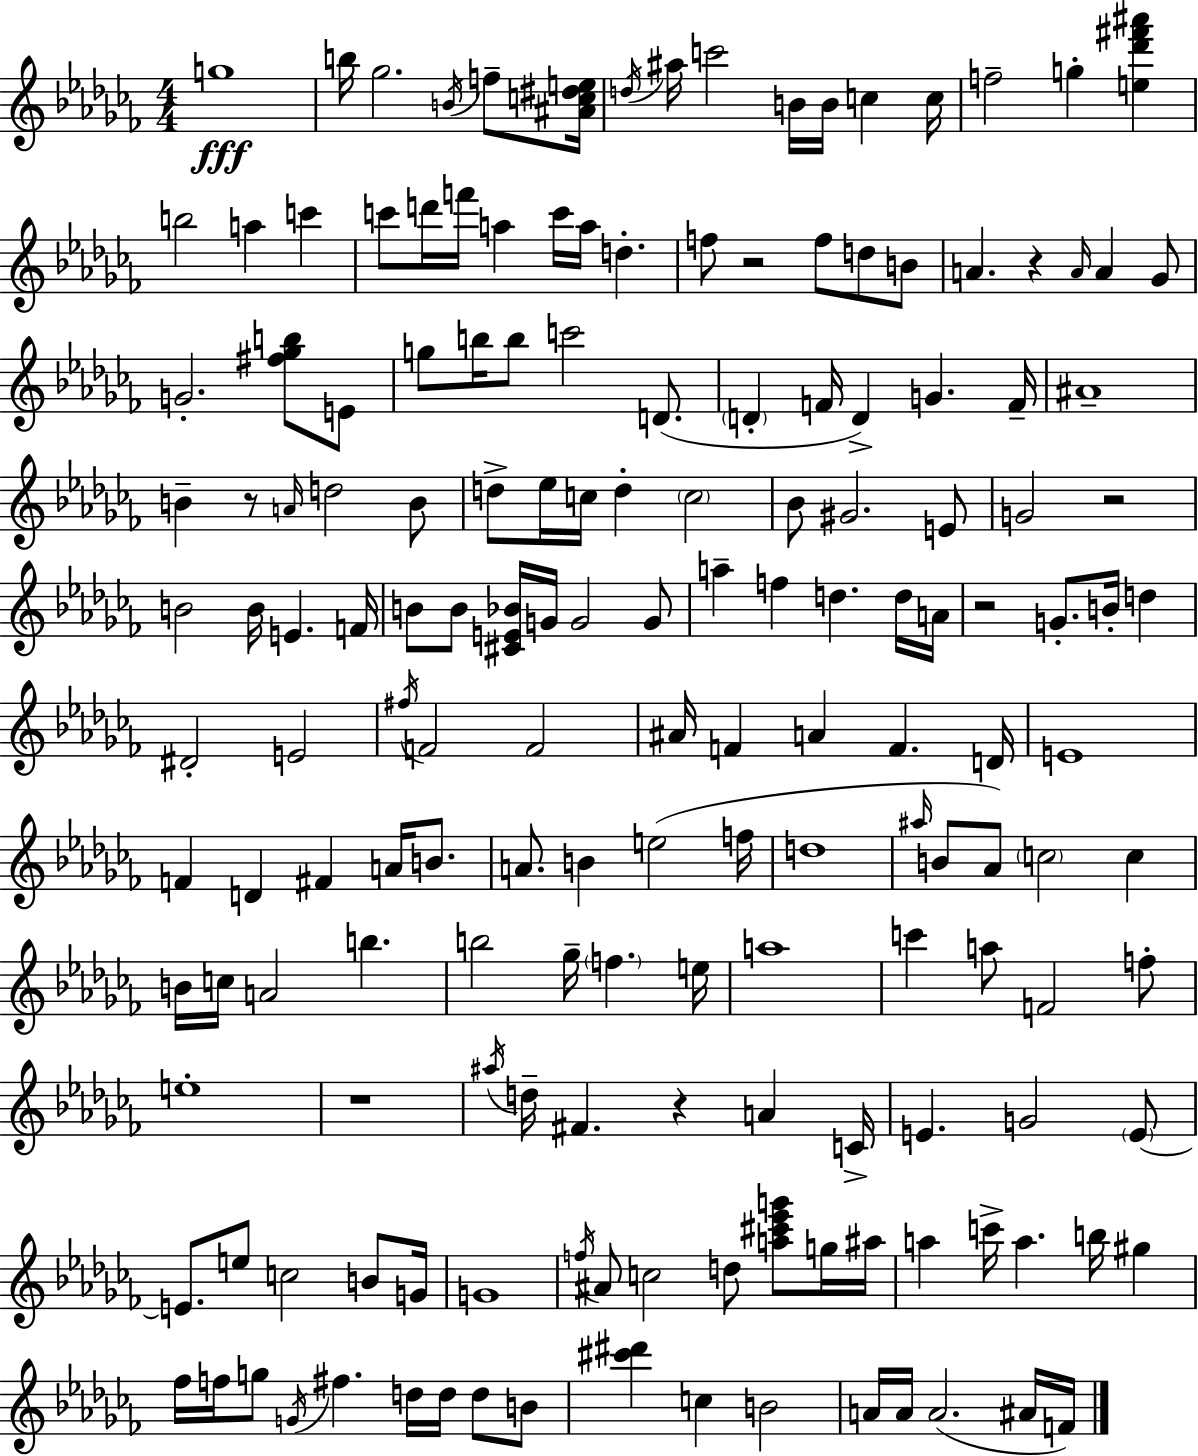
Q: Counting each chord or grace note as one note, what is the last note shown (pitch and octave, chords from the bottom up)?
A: F4